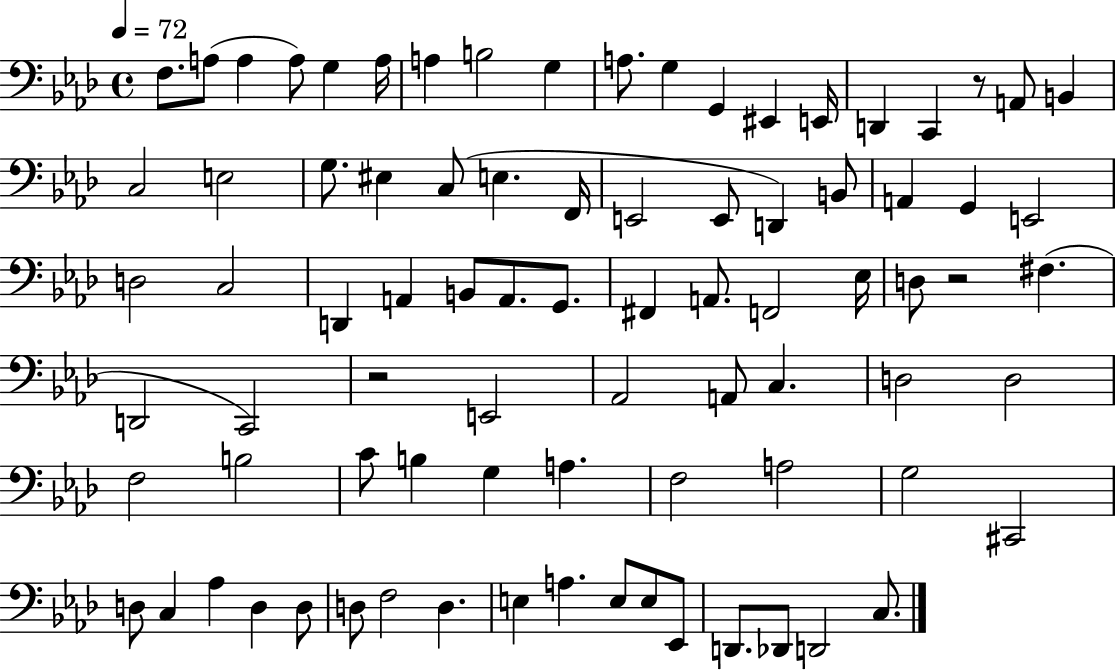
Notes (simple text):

F3/e. A3/e A3/q A3/e G3/q A3/s A3/q B3/h G3/q A3/e. G3/q G2/q E#2/q E2/s D2/q C2/q R/e A2/e B2/q C3/h E3/h G3/e. E#3/q C3/e E3/q. F2/s E2/h E2/e D2/q B2/e A2/q G2/q E2/h D3/h C3/h D2/q A2/q B2/e A2/e. G2/e. F#2/q A2/e. F2/h Eb3/s D3/e R/h F#3/q. D2/h C2/h R/h E2/h Ab2/h A2/e C3/q. D3/h D3/h F3/h B3/h C4/e B3/q G3/q A3/q. F3/h A3/h G3/h C#2/h D3/e C3/q Ab3/q D3/q D3/e D3/e F3/h D3/q. E3/q A3/q. E3/e E3/e Eb2/e D2/e. Db2/e D2/h C3/e.